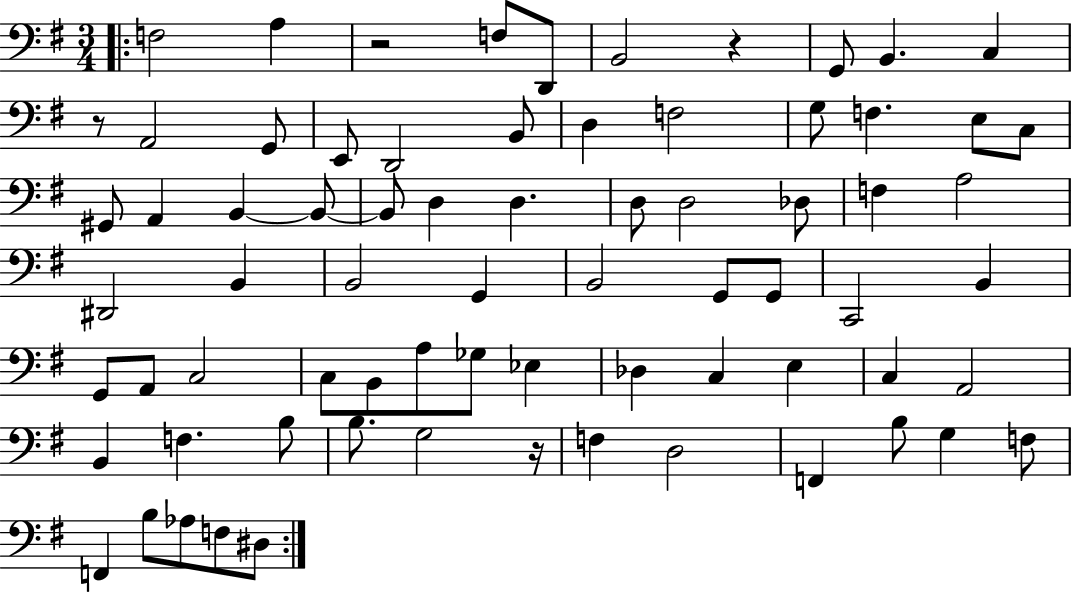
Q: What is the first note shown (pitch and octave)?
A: F3